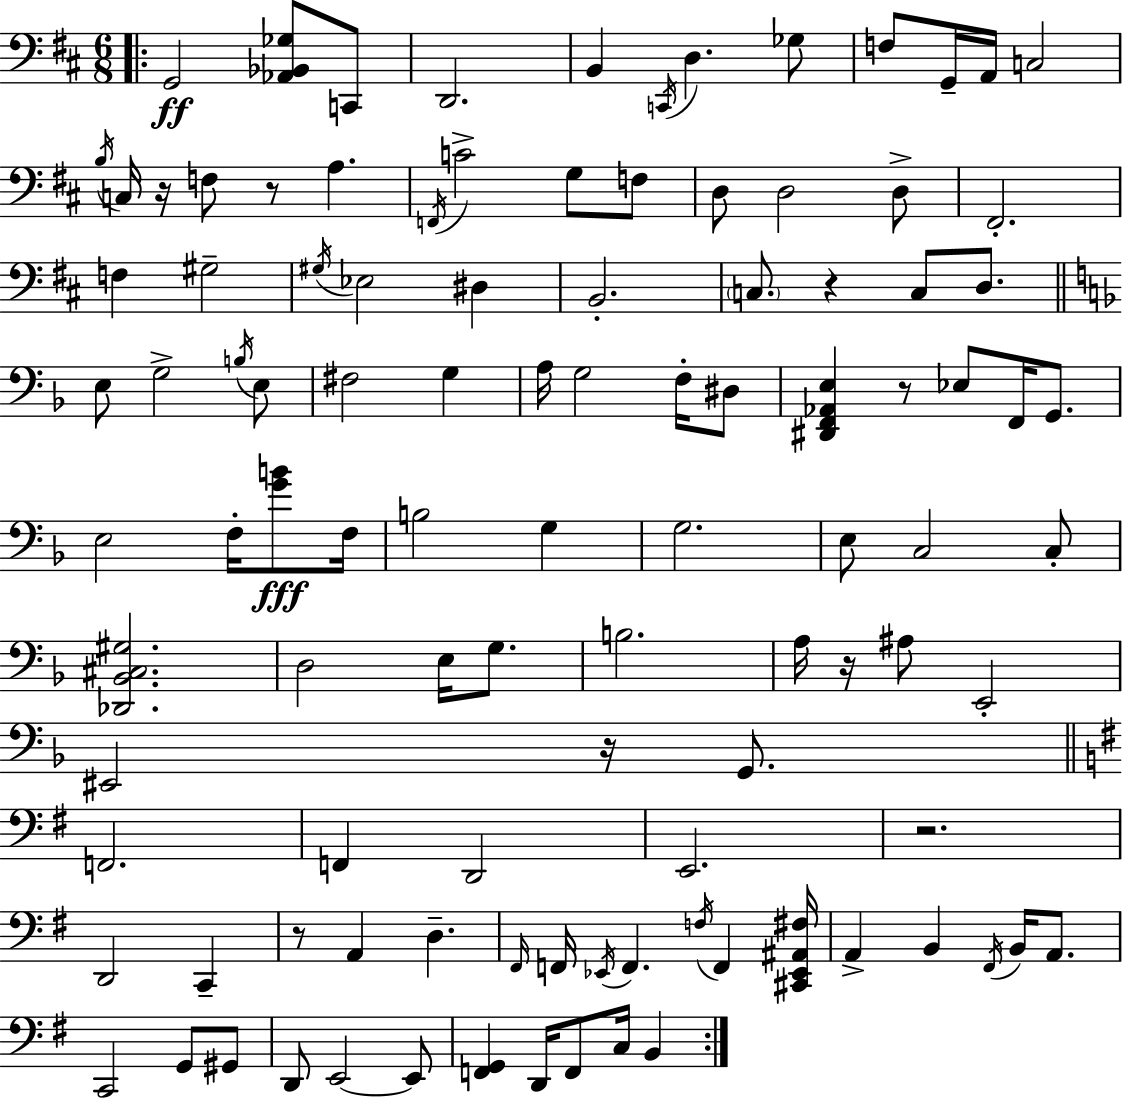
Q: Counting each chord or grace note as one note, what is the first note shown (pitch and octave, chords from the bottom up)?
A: G2